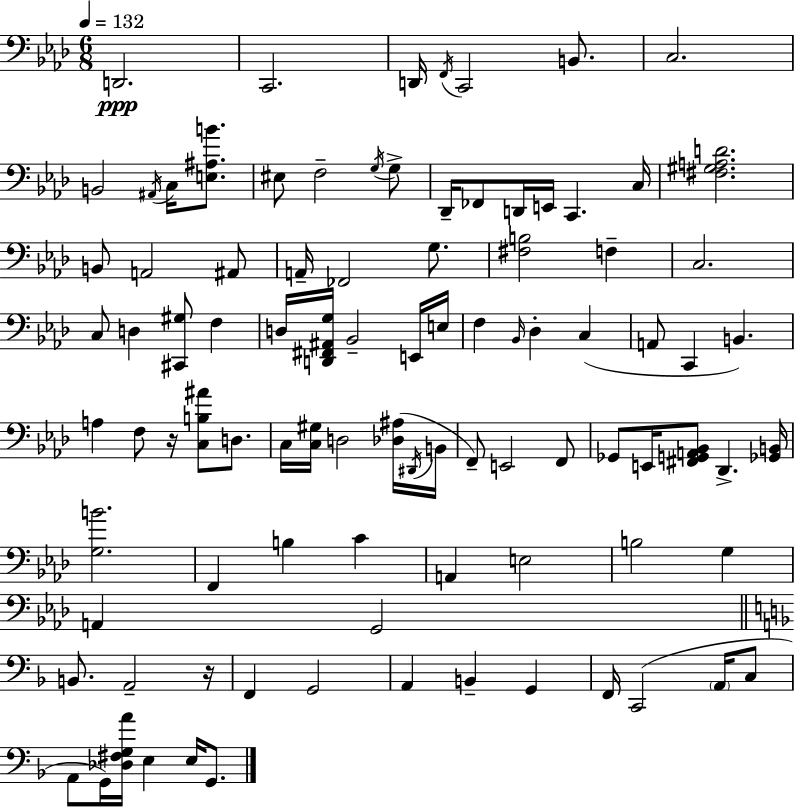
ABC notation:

X:1
T:
M:6/8
L:1/8
Q:1/4=132
K:Ab clef=bass
!ppp!=D,,6 | C,,6 | =D,,/2 {/F,,/2} C,,4 =B,,3/2 | C,6 |
=B,,4 {/^A,,/2} C,/2 [=E,^A,=B]3/2 | ^E, !tenuto!F,4 {/G,/2} !accent!G, | !tenuto!D,,/2 _F,, =D,,/2 =E,,/2 C,,3 C,/2 | [^F,^G,=A,=D]6 |
=B,, =A,,4 ^A,, | !tenuto!=A,,/2 _F,,4 G,3/2 | [^F,=B,]4 !tenuto!=F,2 | C,6 |
C, =D,2 [^C,,^G,] F,2 | =D,/2 [=D,,^F,,^A,,G,]/2 !tenuto!B,,4 =E,,/2 =E,/2 | F,2 {B,,/2} .D,2 (C,2 | =A,, C,,2 =B,,3) |
=A,2 F, z/2 [C,=B,^A] =D,3/2 | C,/2 [C,^G,]/2 =D,4 ([_D,^A,]/2 {/^D,,/2} =B,,/2 | !tenuto!F,,) =E,,4 F,, | _G,, =E,,/2 [^F,,=G,,=A,,B,,] !accent!D,,3 [_G,,=B,,]/2 |
[G,=B]6 | F,,2 =B,2 C2 | =A,,2 =E,4 | =B,4 G,2 |
=A,,2 G,,4 ||
K:Dm clef=bass
=B,,3/2 !tenuto!A,,4 z/2 | F,,2 G,,4 | A,,2 !tenuto!=B,,2 G,,2 | F,,/2 (C,,4 A,,/2 C, |
A,, G,,/2) [_D,^F,G,A]/2 E,2 E,/2 G,,3/2 |]